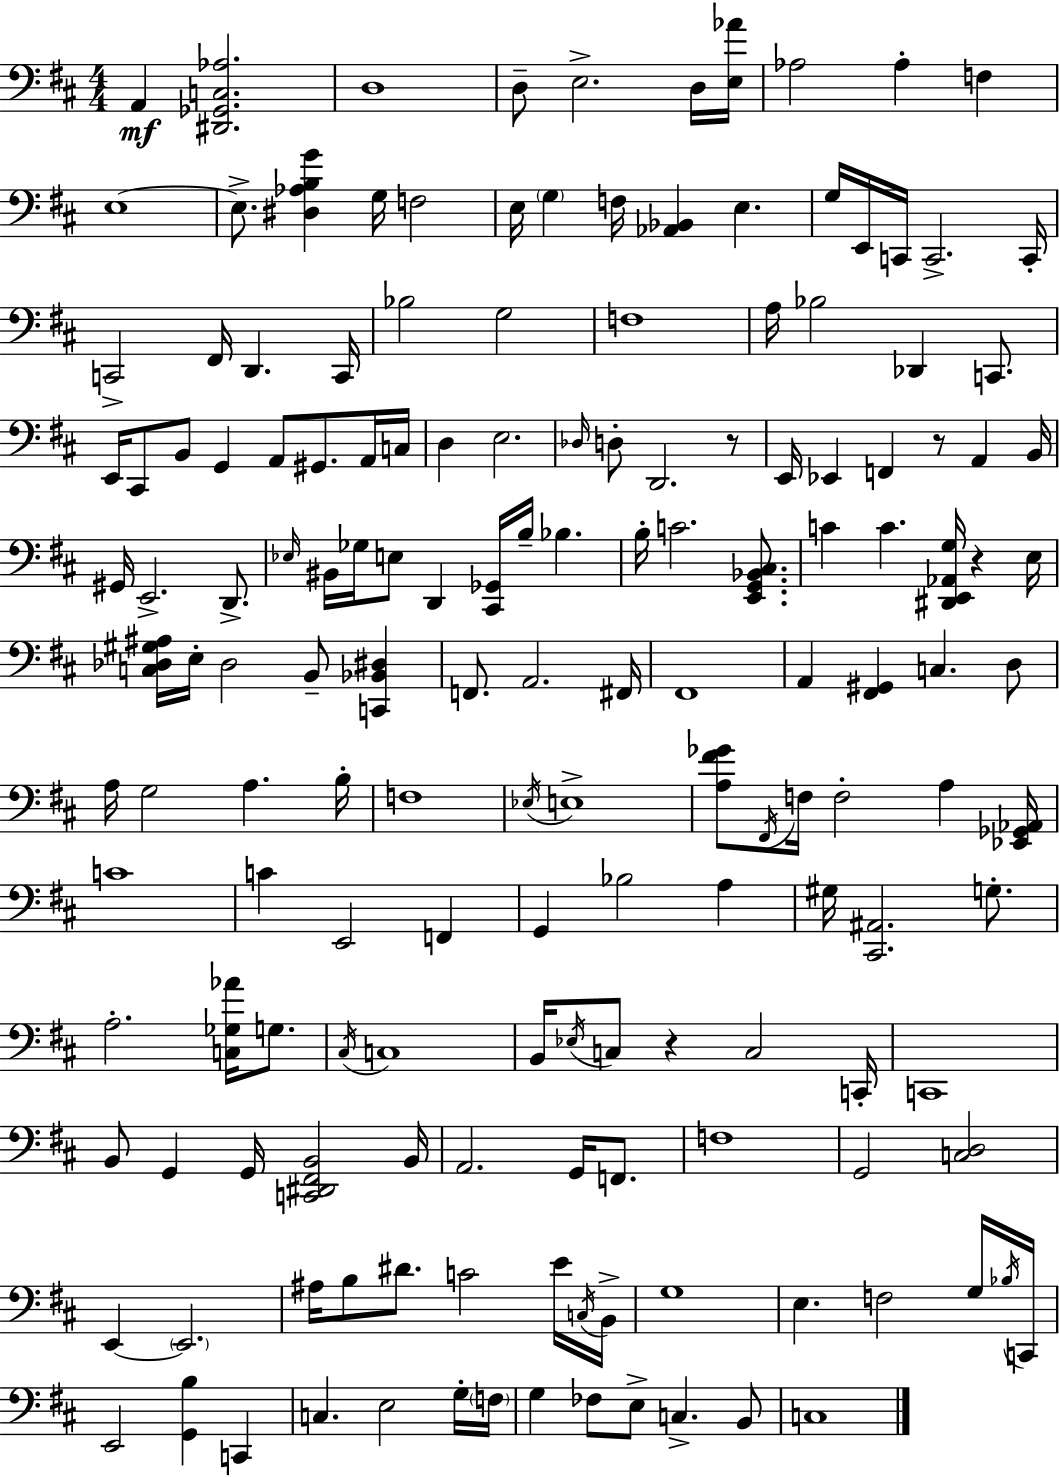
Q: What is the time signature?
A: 4/4